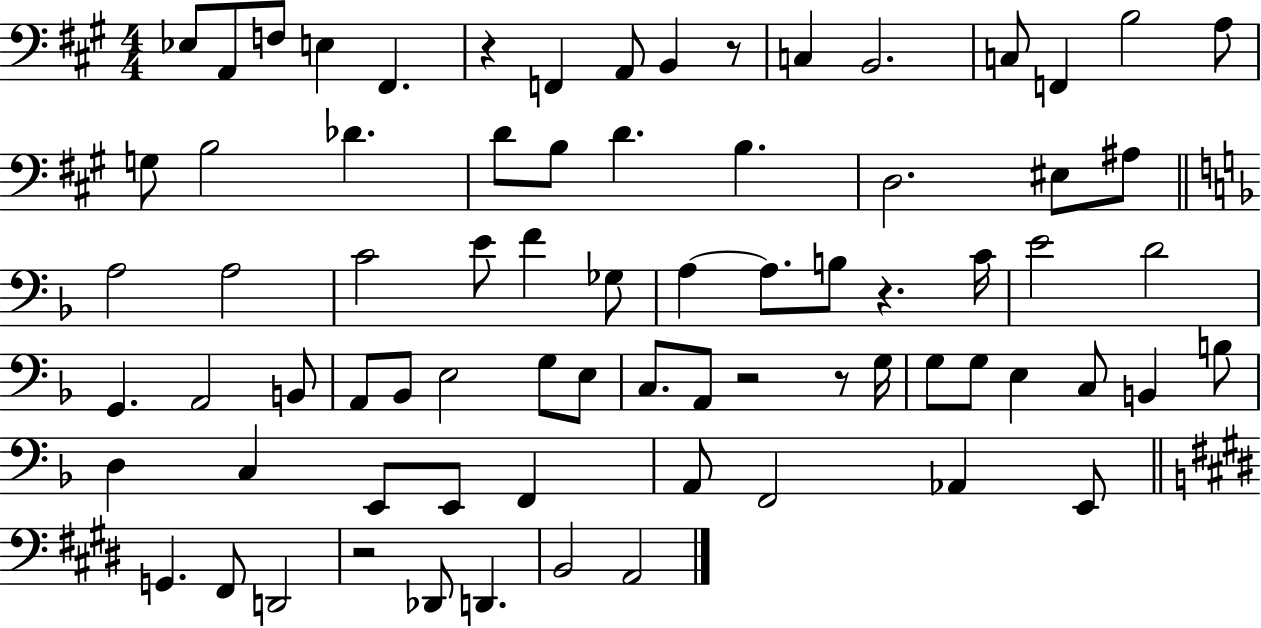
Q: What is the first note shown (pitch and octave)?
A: Eb3